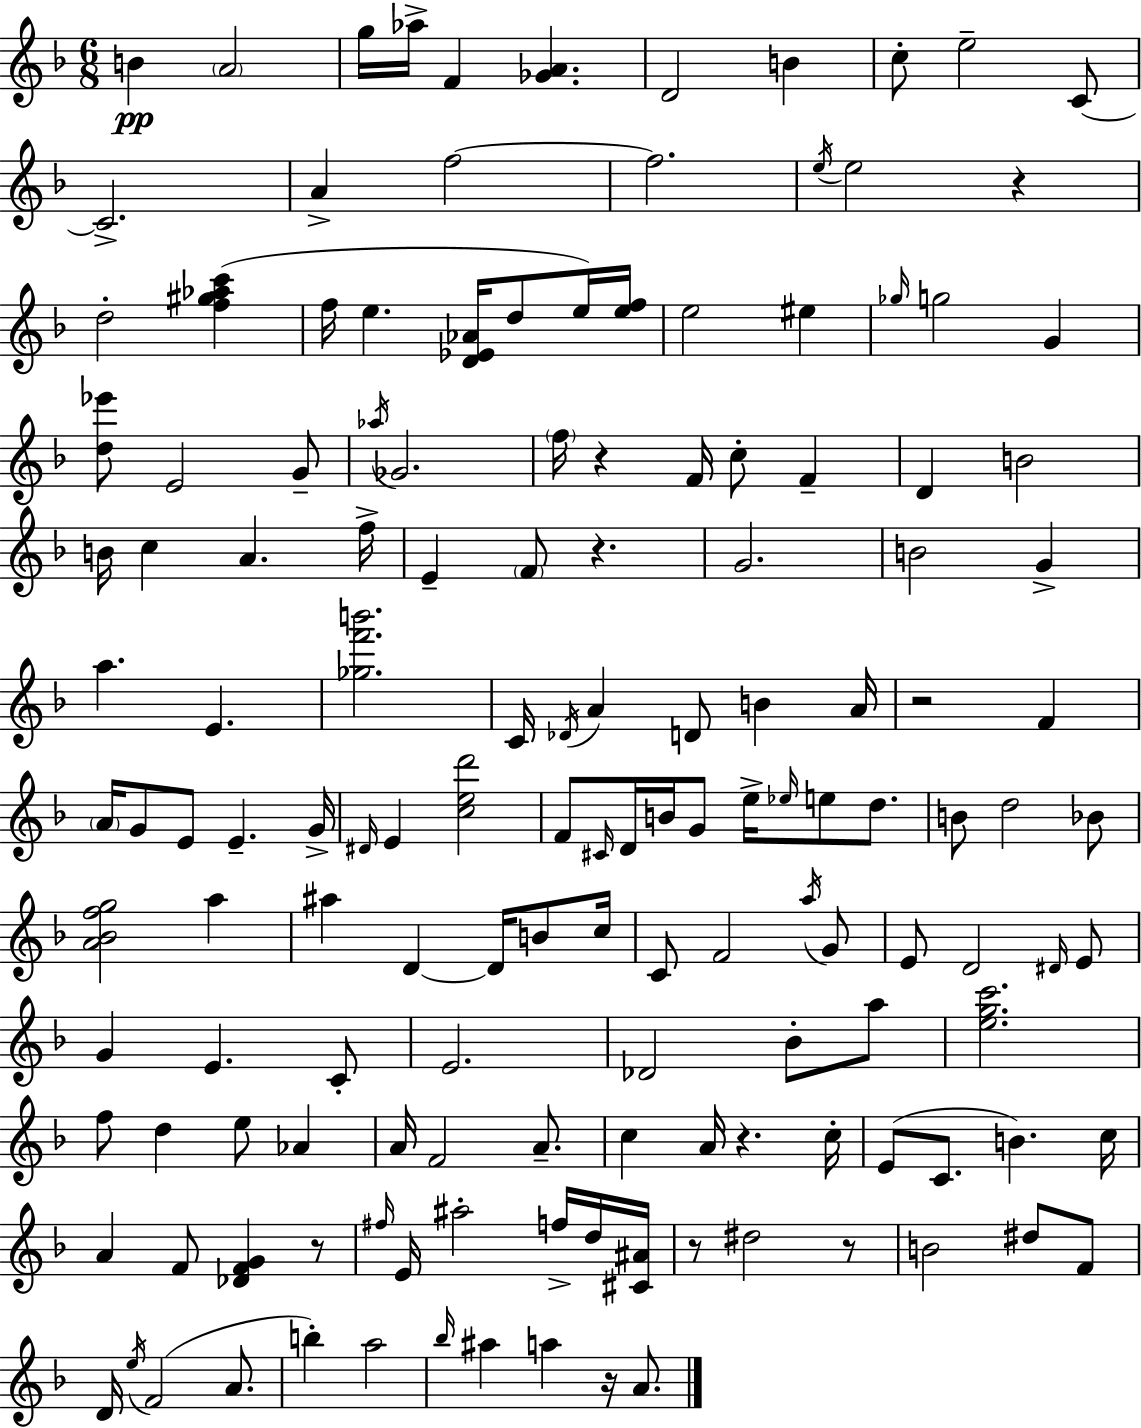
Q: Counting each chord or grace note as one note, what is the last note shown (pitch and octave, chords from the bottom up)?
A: A4